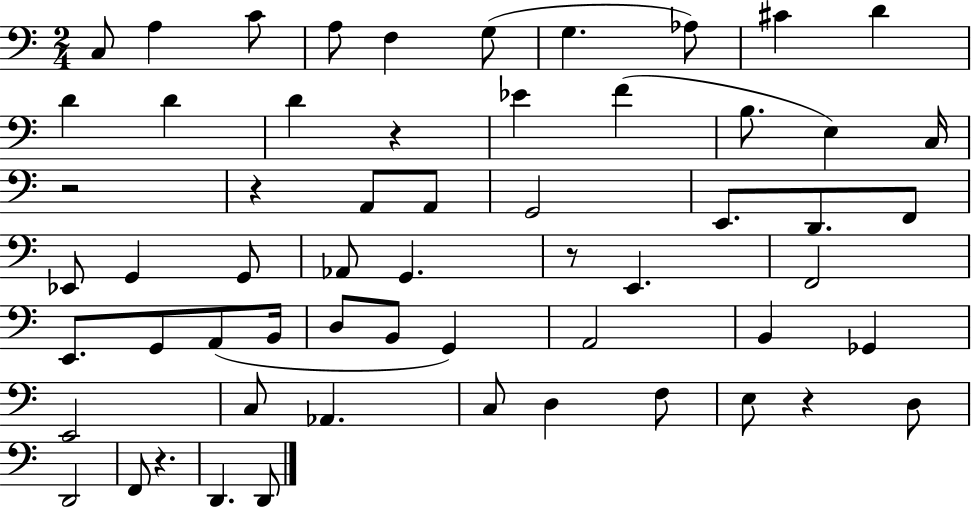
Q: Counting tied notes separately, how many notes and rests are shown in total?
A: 59